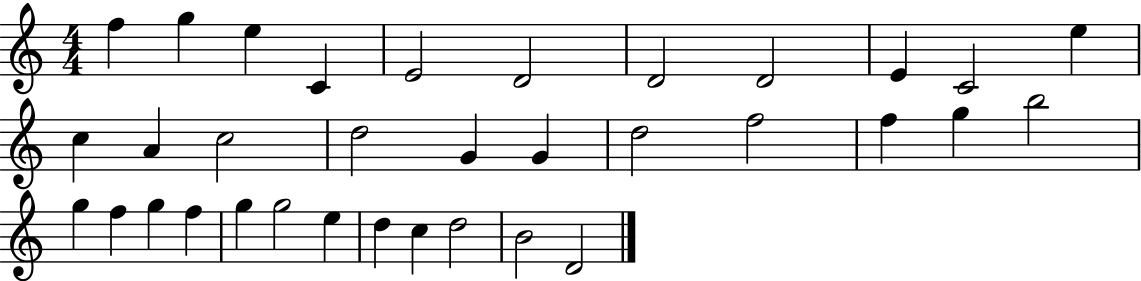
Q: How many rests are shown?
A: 0